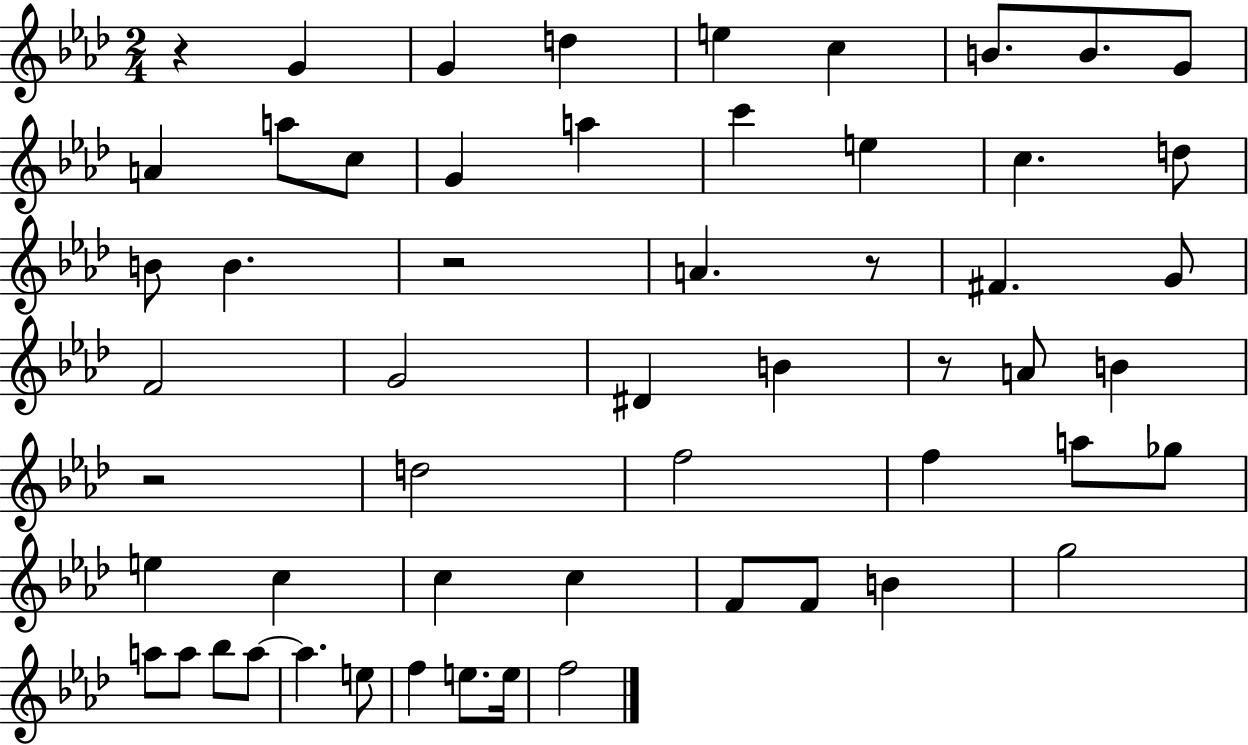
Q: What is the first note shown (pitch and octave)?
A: G4